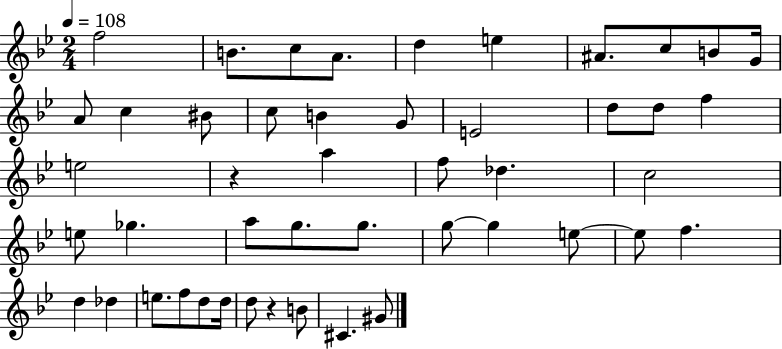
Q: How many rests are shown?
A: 2